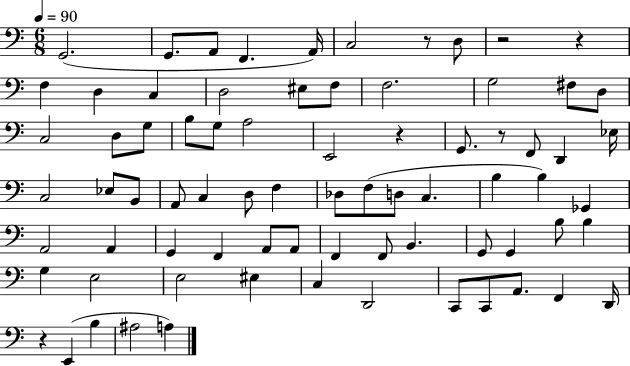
{
  \clef bass
  \numericTimeSignature
  \time 6/8
  \key c \major
  \tempo 4 = 90
  g,2.( | g,8. a,8 f,4. a,16) | c2 r8 d8 | r2 r4 | \break f4 d4 c4 | d2 eis8 f8 | f2. | g2 fis8 d8 | \break c2 d8 g8 | b8 g8 a2 | e,2 r4 | g,8. r8 f,8 d,4 ees16 | \break c2 ees8 b,8 | a,8 c4 d8 f4 | des8 f8( d8 c4. | b4 b4) ges,4 | \break a,2 a,4 | g,4 f,4 a,8 a,8 | f,4 f,8 b,4. | g,8 g,4 b8 b4 | \break g4 e2 | e2 eis4 | c4 d,2 | c,8 c,8 a,8. f,4 d,16 | \break r4 e,4( b4 | ais2 a4) | \bar "|."
}